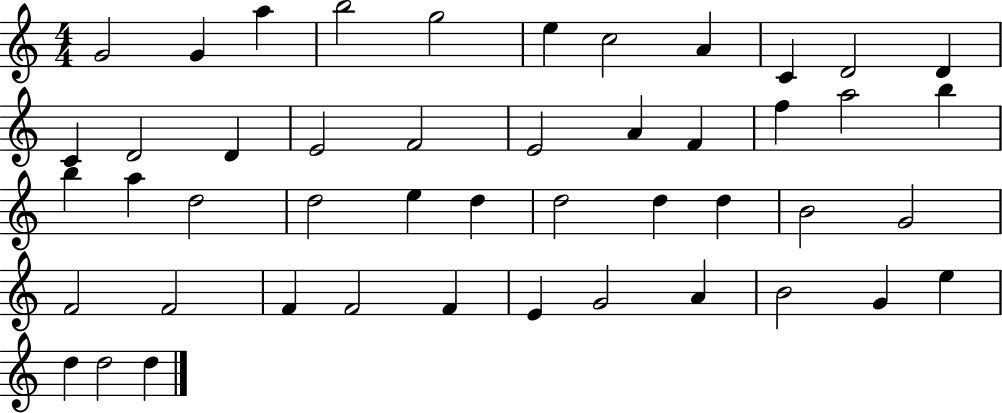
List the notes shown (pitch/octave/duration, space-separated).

G4/h G4/q A5/q B5/h G5/h E5/q C5/h A4/q C4/q D4/h D4/q C4/q D4/h D4/q E4/h F4/h E4/h A4/q F4/q F5/q A5/h B5/q B5/q A5/q D5/h D5/h E5/q D5/q D5/h D5/q D5/q B4/h G4/h F4/h F4/h F4/q F4/h F4/q E4/q G4/h A4/q B4/h G4/q E5/q D5/q D5/h D5/q